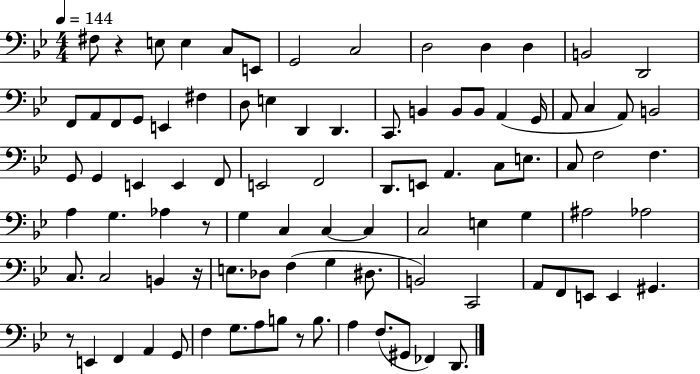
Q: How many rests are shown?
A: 5